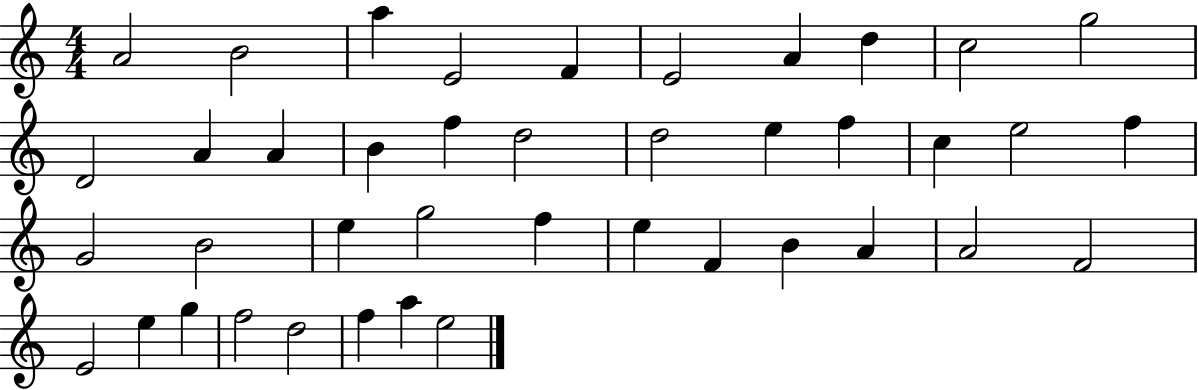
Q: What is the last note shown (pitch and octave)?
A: E5